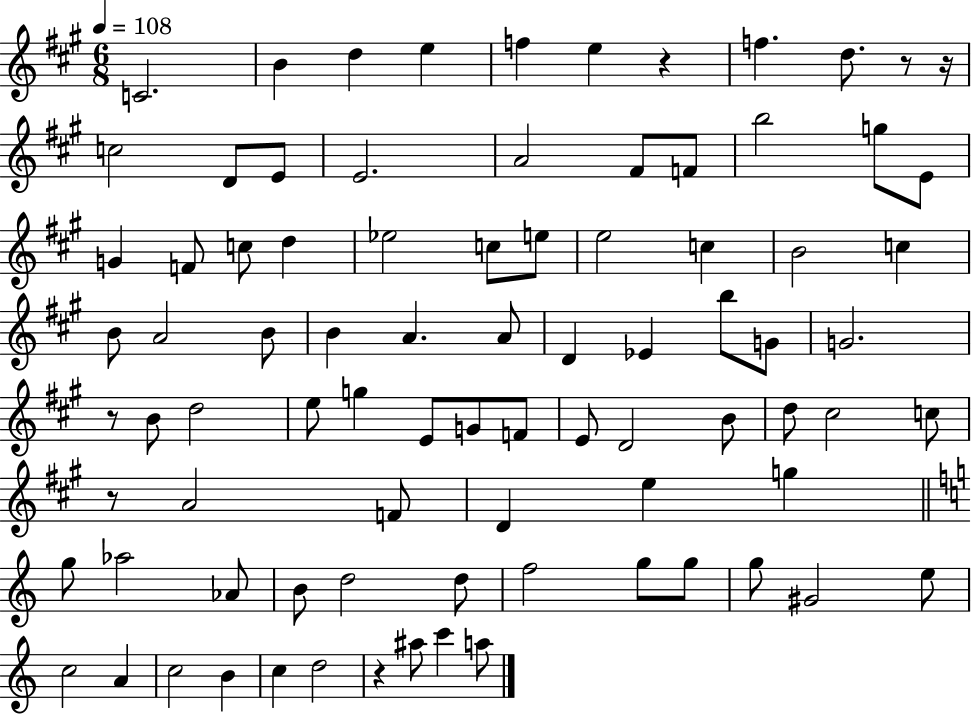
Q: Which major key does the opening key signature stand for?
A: A major